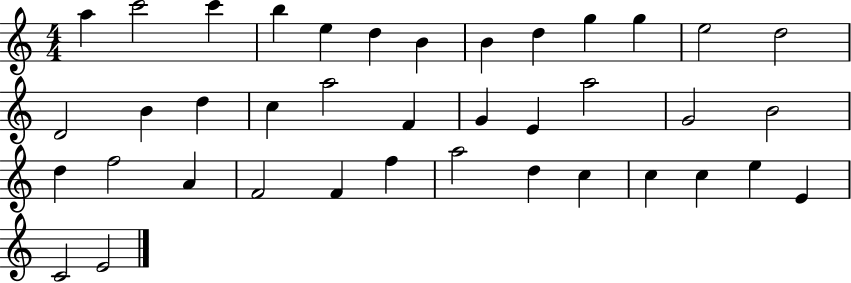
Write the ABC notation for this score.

X:1
T:
M:4/4
L:1/8
K:C
a2 c'4 c'2 | b2 e2 d2 B2 | B2 d2 g2 g2 | e4 d4 |
D4 B2 d2 | c2 a4 F2 | G2 E2 a4 | G4 B4 |
d2 f4 A2 | F4 F2 f2 | a4 d2 c2 | c2 c2 e2 E2 |
C4 E4 |]